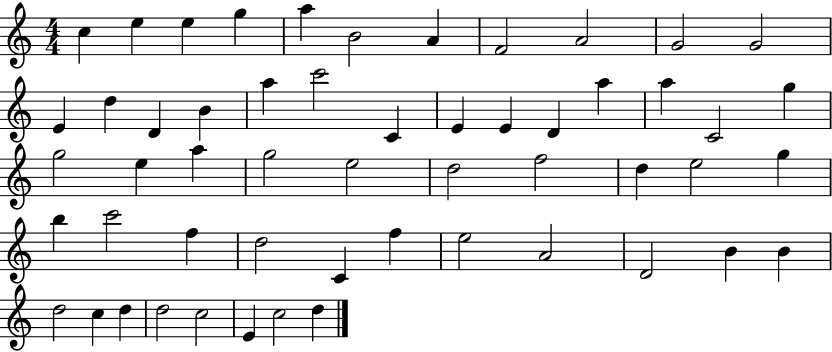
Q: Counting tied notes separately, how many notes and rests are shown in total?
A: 54